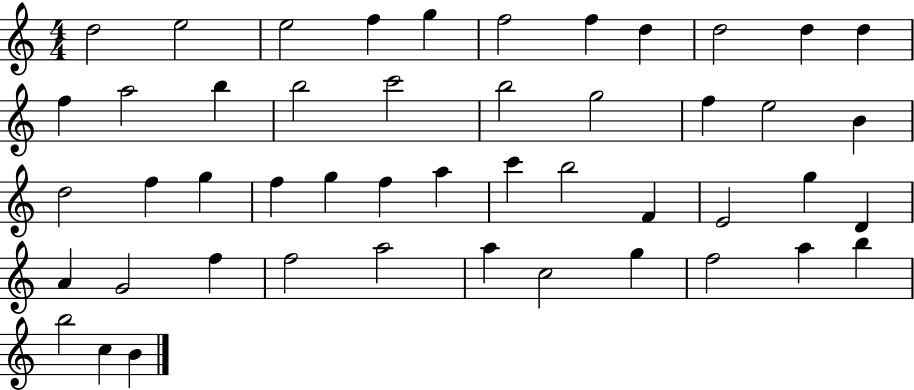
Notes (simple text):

D5/h E5/h E5/h F5/q G5/q F5/h F5/q D5/q D5/h D5/q D5/q F5/q A5/h B5/q B5/h C6/h B5/h G5/h F5/q E5/h B4/q D5/h F5/q G5/q F5/q G5/q F5/q A5/q C6/q B5/h F4/q E4/h G5/q D4/q A4/q G4/h F5/q F5/h A5/h A5/q C5/h G5/q F5/h A5/q B5/q B5/h C5/q B4/q